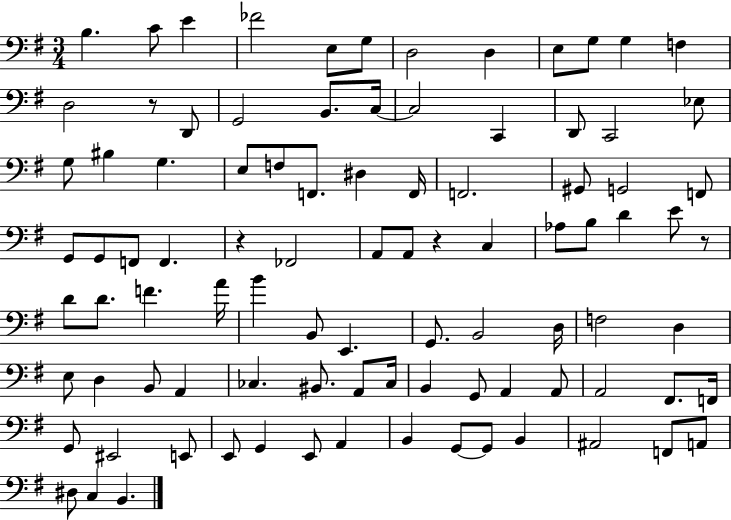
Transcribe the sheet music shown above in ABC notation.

X:1
T:
M:3/4
L:1/8
K:G clef=bass
B,3 C E2 | _F4 E, G, | D,4 D,2 | E, G, G,2 =F,2 |
D,4 z D,, | G,,4 B,,3/2 C,/2- | C,4 C,,2 | D,, C,,4 _E, |
G, ^B,2 G,3 | E, =F, =F,,3/2 ^D,2 =F,,/2 | =F,,6 | ^G,, =G,,4 =F,, |
G,, G,, =F,, =F,,3 | z2 _F,,4 | A,, A,, z2 C,2 | _A, B, D2 E z |
D D3/2 =F3 A/2 | B2 B,, E,,3 | G,,3/2 B,,4 D,/2 | =F,4 D,2 |
E, D,2 B,, A,,2 | _C,3 ^B,,3/2 A,, _C,/2 | B,,2 G,, A,,2 A,, | A,,4 F,,3/2 =F,,/2 |
G,, ^E,,4 =E,, | E,, G,,2 E,, A,,2 | B,,2 G,,- G,, B,,2 | ^A,,4 =F,, =A,, |
^D, C,2 B,,3 |]